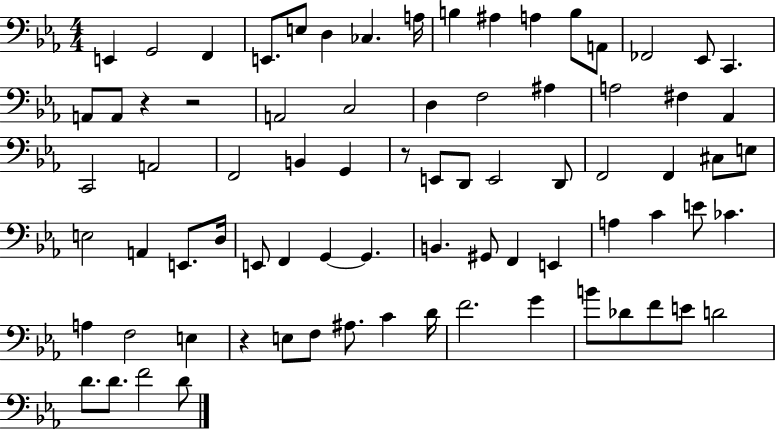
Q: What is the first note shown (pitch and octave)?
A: E2